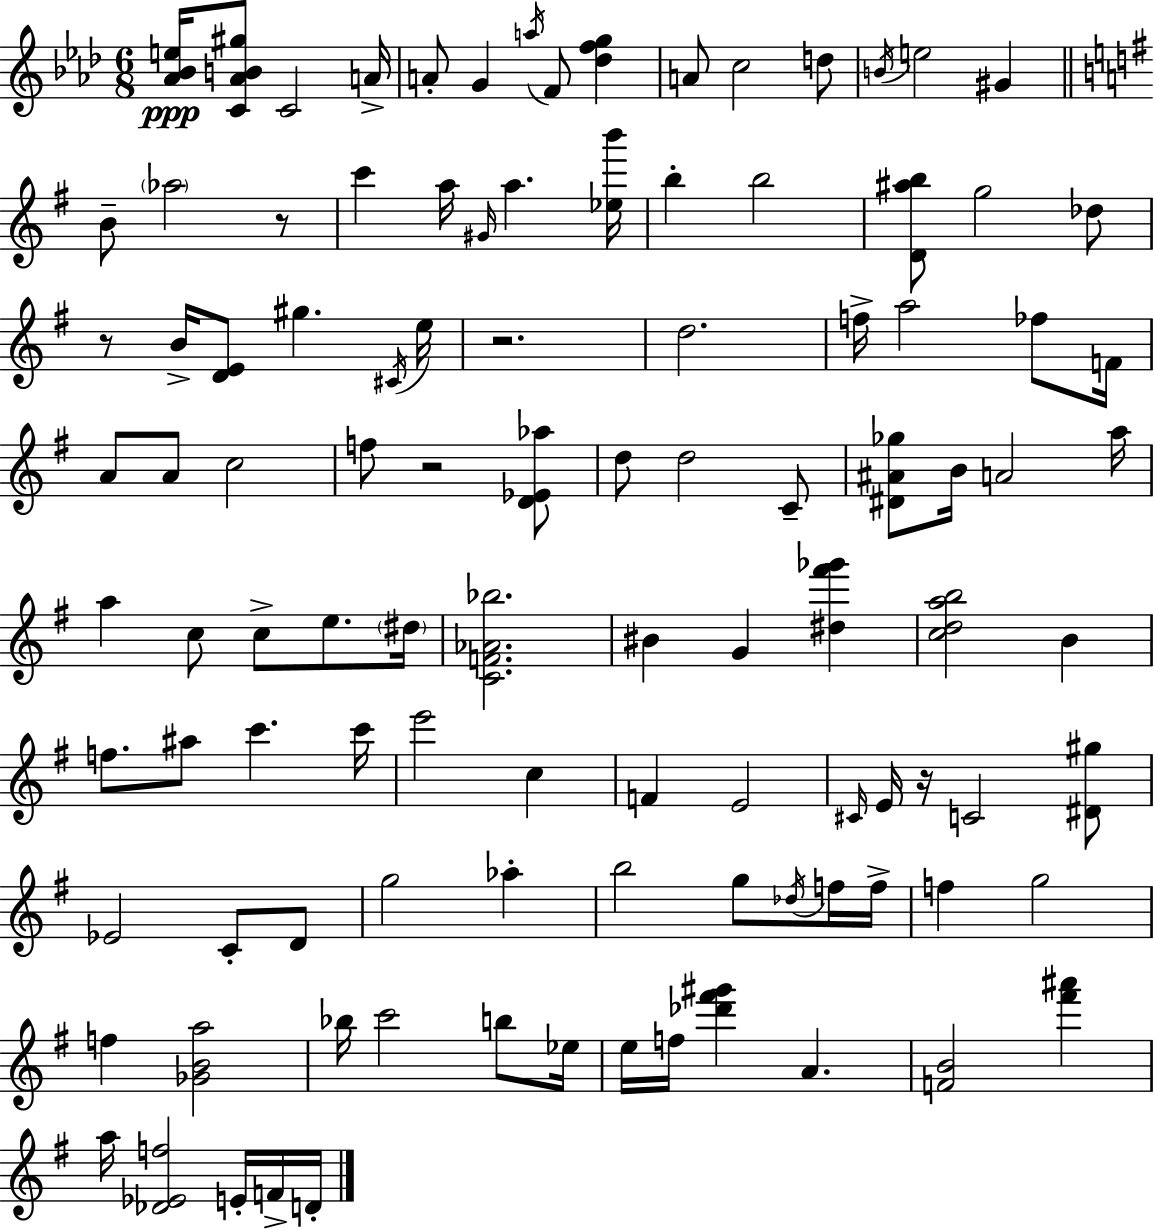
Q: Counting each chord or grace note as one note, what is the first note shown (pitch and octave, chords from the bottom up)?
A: [Ab4,Bb4,E5]